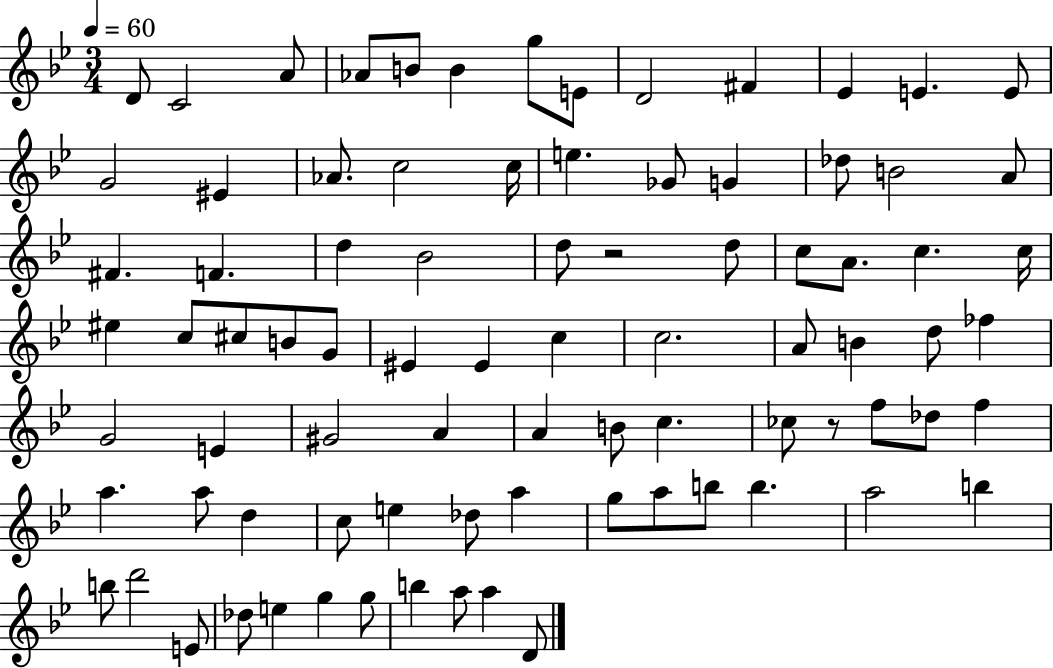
{
  \clef treble
  \numericTimeSignature
  \time 3/4
  \key bes \major
  \tempo 4 = 60
  d'8 c'2 a'8 | aes'8 b'8 b'4 g''8 e'8 | d'2 fis'4 | ees'4 e'4. e'8 | \break g'2 eis'4 | aes'8. c''2 c''16 | e''4. ges'8 g'4 | des''8 b'2 a'8 | \break fis'4. f'4. | d''4 bes'2 | d''8 r2 d''8 | c''8 a'8. c''4. c''16 | \break eis''4 c''8 cis''8 b'8 g'8 | eis'4 eis'4 c''4 | c''2. | a'8 b'4 d''8 fes''4 | \break g'2 e'4 | gis'2 a'4 | a'4 b'8 c''4. | ces''8 r8 f''8 des''8 f''4 | \break a''4. a''8 d''4 | c''8 e''4 des''8 a''4 | g''8 a''8 b''8 b''4. | a''2 b''4 | \break b''8 d'''2 e'8 | des''8 e''4 g''4 g''8 | b''4 a''8 a''4 d'8 | \bar "|."
}